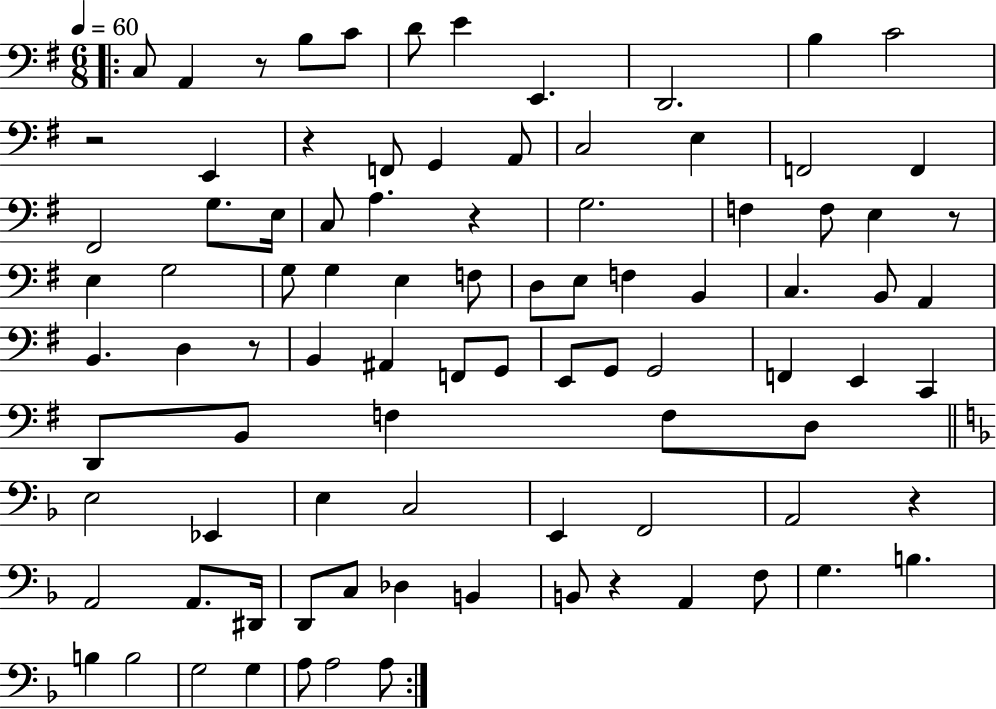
{
  \clef bass
  \numericTimeSignature
  \time 6/8
  \key g \major
  \tempo 4 = 60
  \repeat volta 2 { \bar ".|:" c8 a,4 r8 b8 c'8 | d'8 e'4 e,4. | d,2. | b4 c'2 | \break r2 e,4 | r4 f,8 g,4 a,8 | c2 e4 | f,2 f,4 | \break fis,2 g8. e16 | c8 a4. r4 | g2. | f4 f8 e4 r8 | \break e4 g2 | g8 g4 e4 f8 | d8 e8 f4 b,4 | c4. b,8 a,4 | \break b,4. d4 r8 | b,4 ais,4 f,8 g,8 | e,8 g,8 g,2 | f,4 e,4 c,4 | \break d,8 b,8 f4 f8 d8 | \bar "||" \break \key f \major e2 ees,4 | e4 c2 | e,4 f,2 | a,2 r4 | \break a,2 a,8. dis,16 | d,8 c8 des4 b,4 | b,8 r4 a,4 f8 | g4. b4. | \break b4 b2 | g2 g4 | a8 a2 a8 | }
}